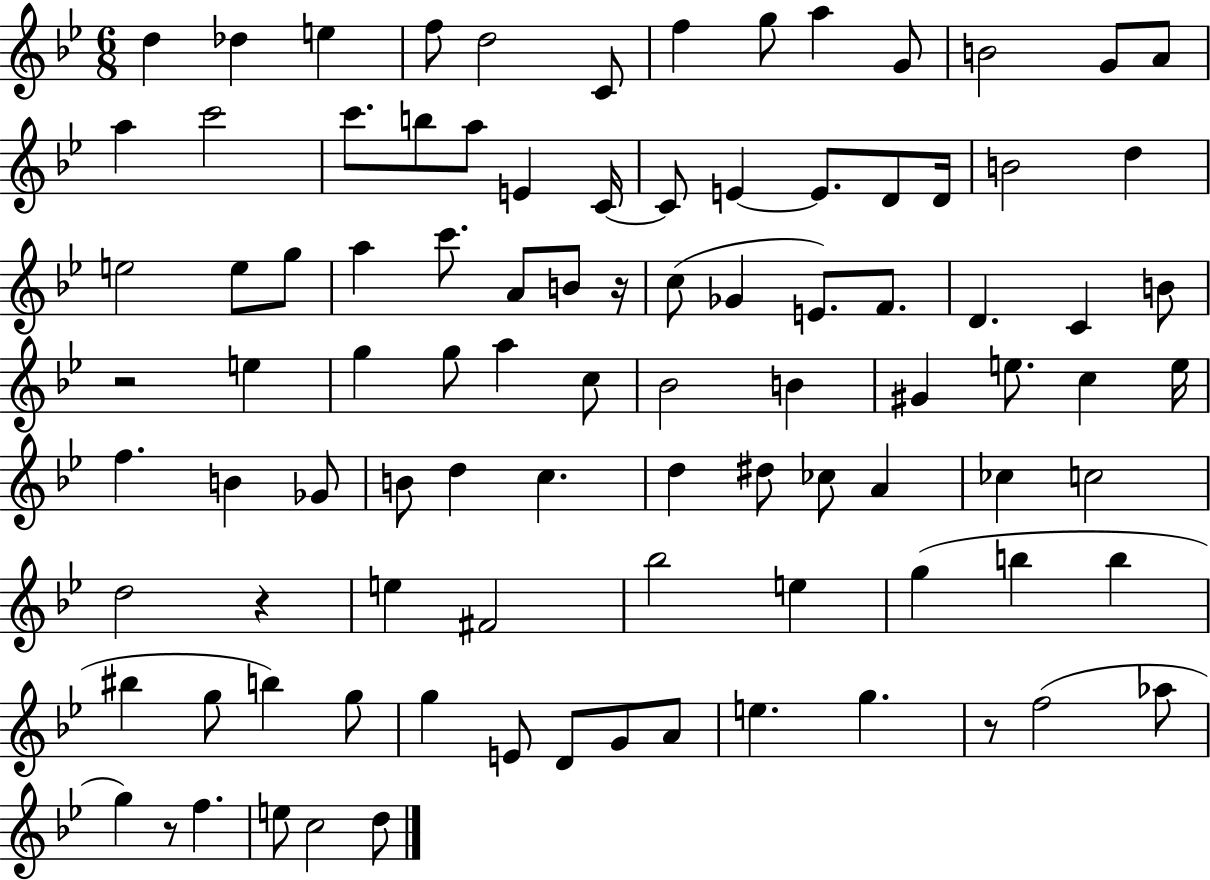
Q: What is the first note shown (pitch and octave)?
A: D5